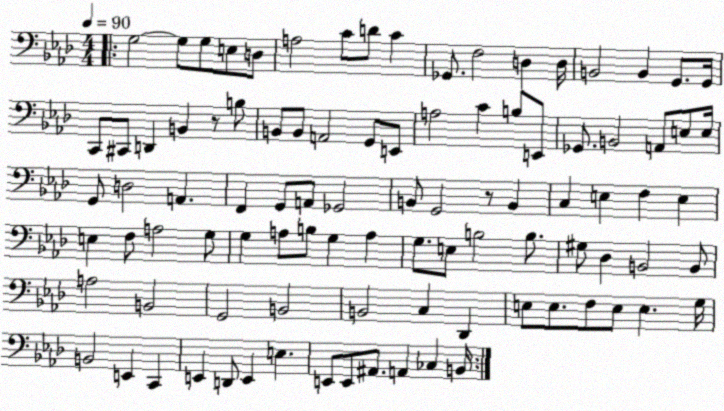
X:1
T:
M:4/4
L:1/8
Q:1/4=90
K:Ab clef=bass
|: G,4- G, G, =E, =D, | =A,4 C =D C2 | _G,,3/2 F,4 =D,2 =D,/2 | =B,,4 =B,,2 G,,3/2 G,,/2 |
C,, ^C,, =D,,2 =B,,2 z =B, | =B,, =B,, =A,,4 G,, =E,, | =A,4 C2 =B, =E,, | _G,,3/2 =B,,4 =A,, =E, =E,/2 |
G,, =D,4 =A,,3 | F,,2 G,, =A,, _G,,4 | =B,, G,,4 z =B,,2 | C,2 =E,2 F,2 =E,2 |
=E,2 F, =A,4 G, | G,2 =A, =B, G,2 =A,2 | G,3/2 =E, =B,4 =B,3/2 | ^G, D,2 =B,,4 =B,, |
=A,4 =B,,4 | G,,4 =B,,4 | =B,,4 C,2 D,,2 | =E, =E,3/2 F, =E, =E,3 G,/2 |
=B,,4 =E,,2 C,,2 | =E,,2 =D,, =E,,2 =E,3 | =E,, =E,, ^A,,3/2 =A,,2 _C,2 =B,,/2 :|